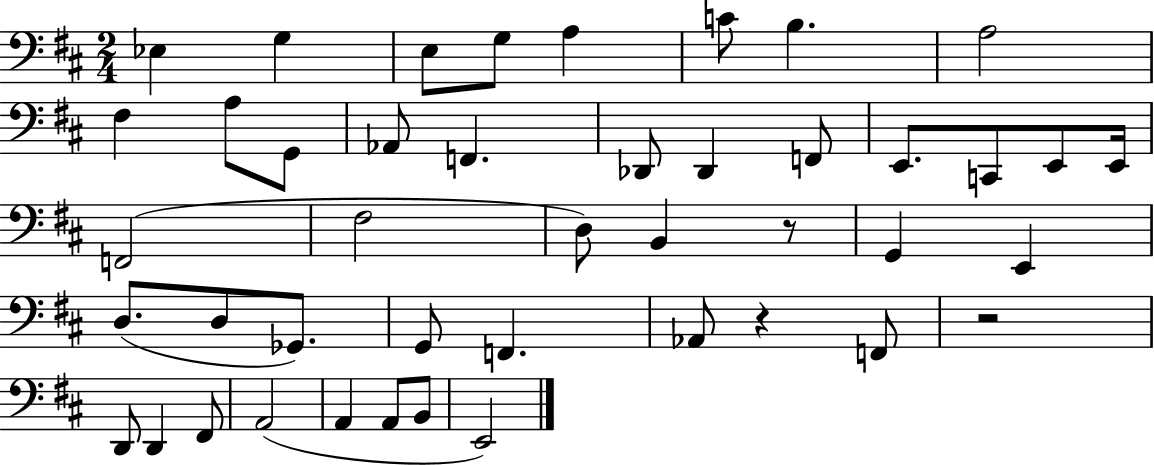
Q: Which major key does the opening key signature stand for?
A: D major